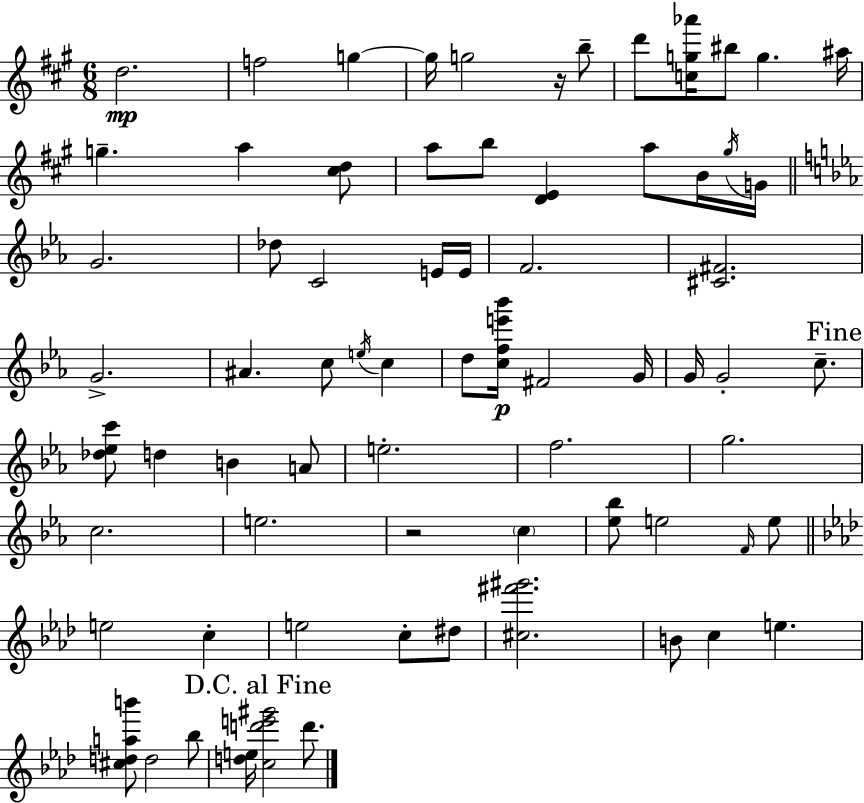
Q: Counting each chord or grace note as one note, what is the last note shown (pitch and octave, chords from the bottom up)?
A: D6